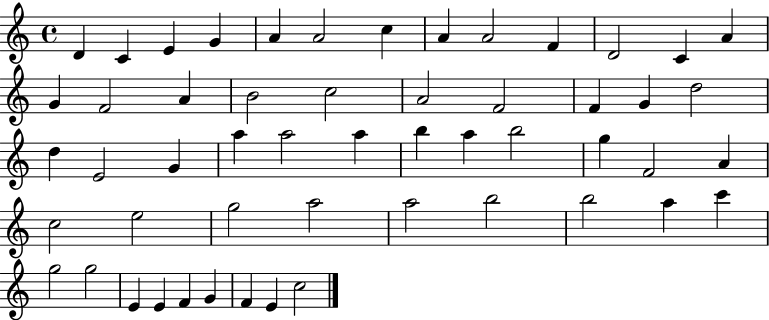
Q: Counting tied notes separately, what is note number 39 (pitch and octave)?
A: A5